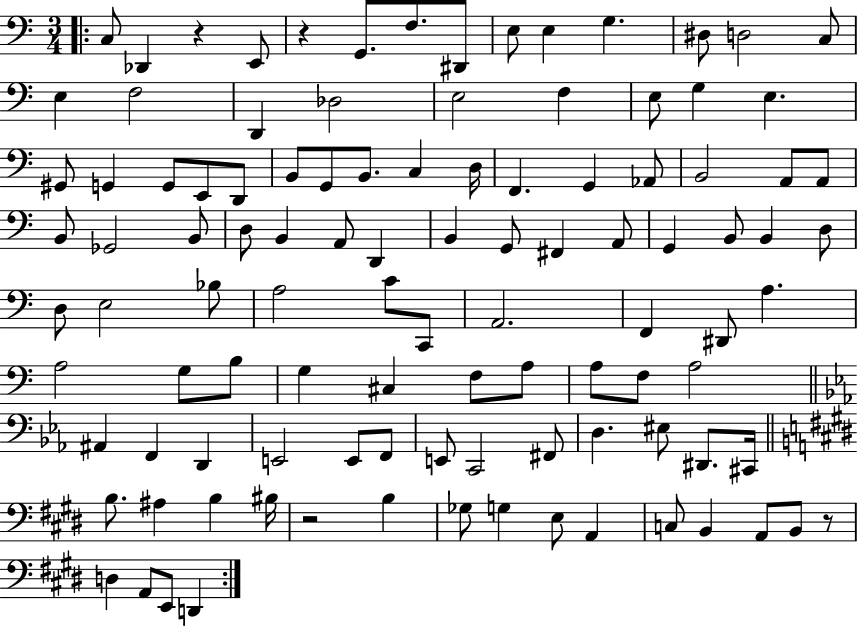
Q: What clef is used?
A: bass